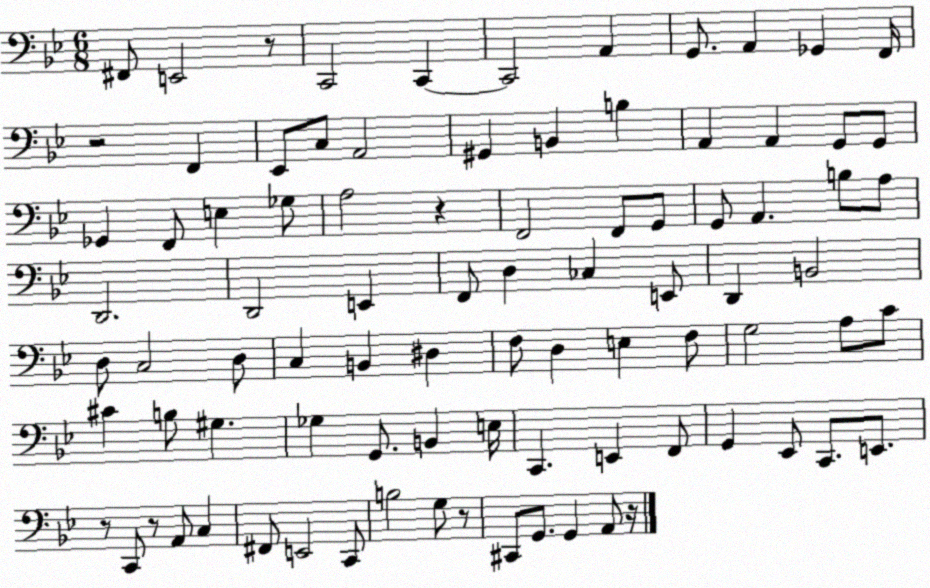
X:1
T:
M:6/8
L:1/8
K:Bb clef=bass
^F,, =E,,4 z | C,,4 C,,2- | C,,4 A,,2 | G,,3/2 A,,2 _G,,2 F,,/2 |
z4 F,,2 | E,, C, A,,4 | ^G,,2 =B,,2 =B,2 | A,,2 A,,2 G,, G,, |
_G,,2 F,, =E,2 _G, | A,4 z2 | F,,4 F,, G,, | G,, A,,3 =B, A, |
D,,6 | D,,4 =E,,2 | F,, D,2 _C,2 =E,, | D,,2 =B,,4 |
D, C,4 D, | C,2 =B,,2 ^D,2 | F, D,2 =E,2 F, | G,4 A, C |
^C2 =B, ^G,3 | _G,2 =G,,3/2 =B,,2 =E,/2 | C,,3 =E,,2 F,, | G,,2 E,, C,,3/2 =E,,3/2 |
z C,, z A,, C,2 | ^F,, =E,,4 C,, | =B,4 G, z | ^C,, G,,3/2 G,,2 A,, z/2 |]